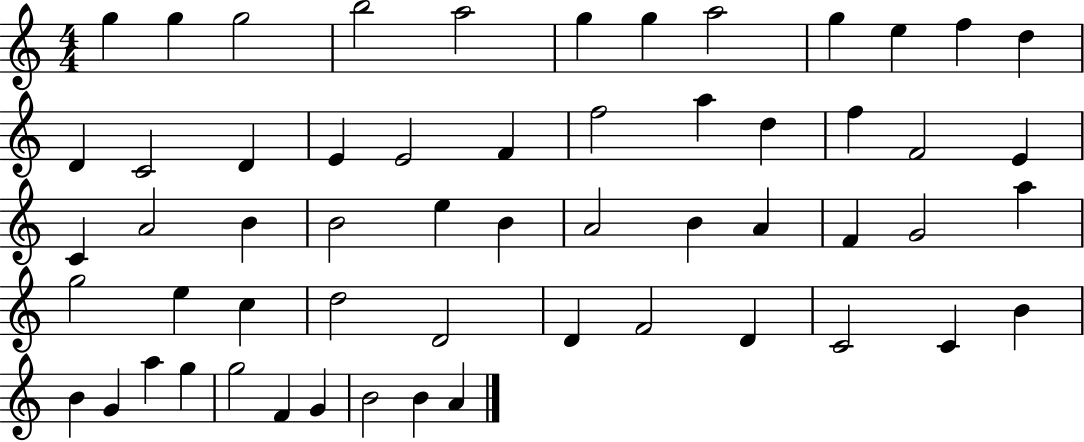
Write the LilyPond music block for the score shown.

{
  \clef treble
  \numericTimeSignature
  \time 4/4
  \key c \major
  g''4 g''4 g''2 | b''2 a''2 | g''4 g''4 a''2 | g''4 e''4 f''4 d''4 | \break d'4 c'2 d'4 | e'4 e'2 f'4 | f''2 a''4 d''4 | f''4 f'2 e'4 | \break c'4 a'2 b'4 | b'2 e''4 b'4 | a'2 b'4 a'4 | f'4 g'2 a''4 | \break g''2 e''4 c''4 | d''2 d'2 | d'4 f'2 d'4 | c'2 c'4 b'4 | \break b'4 g'4 a''4 g''4 | g''2 f'4 g'4 | b'2 b'4 a'4 | \bar "|."
}